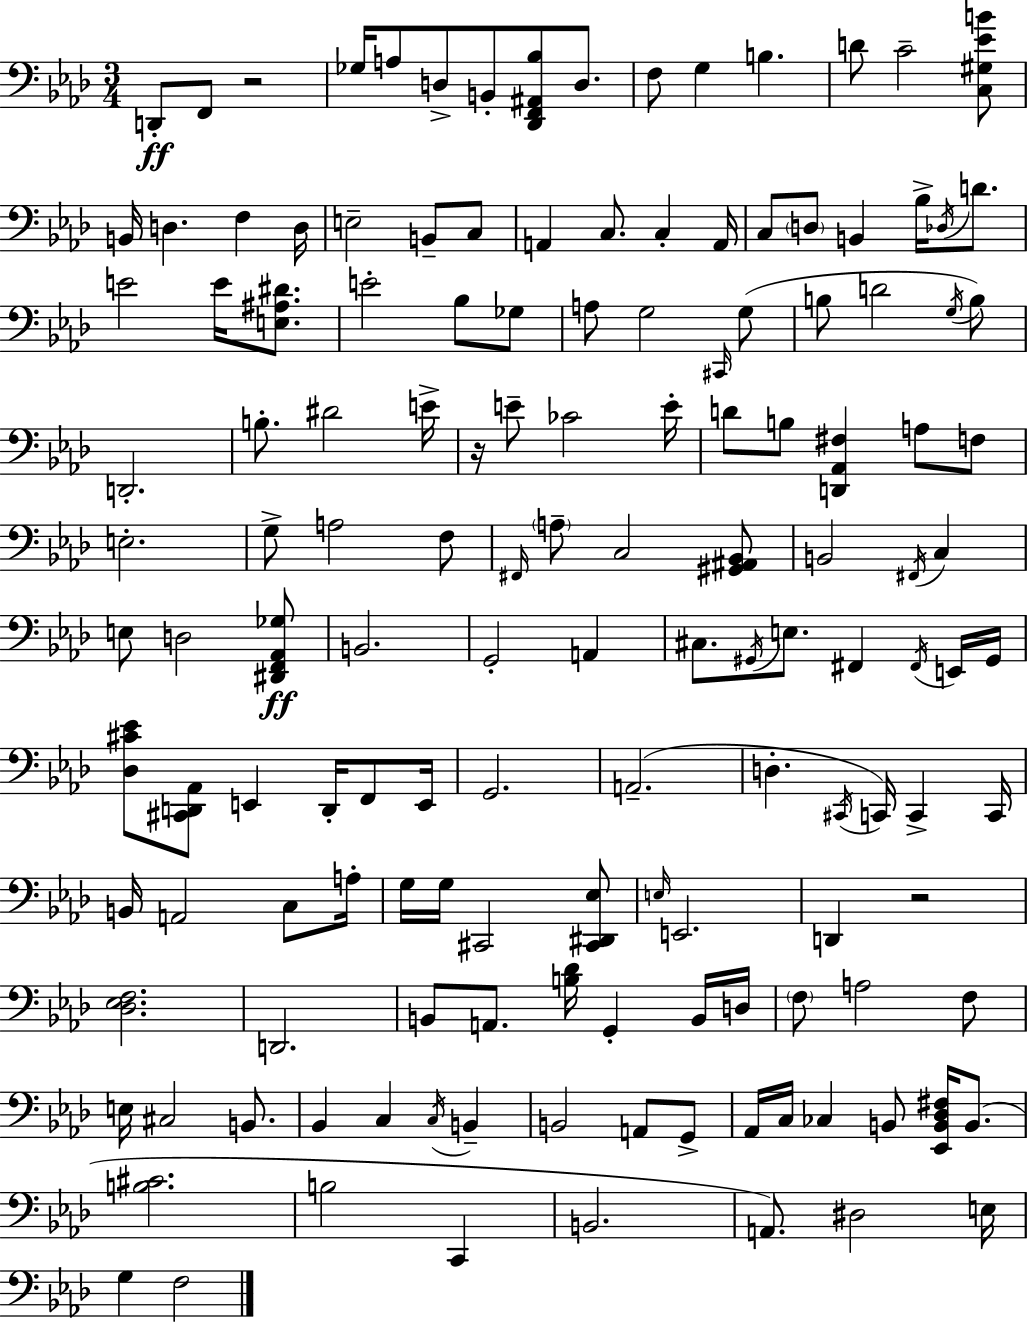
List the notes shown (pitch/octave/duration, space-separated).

D2/e F2/e R/h Gb3/s A3/e D3/e B2/e [Db2,F2,A#2,Bb3]/e D3/e. F3/e G3/q B3/q. D4/e C4/h [C3,G#3,Eb4,B4]/e B2/s D3/q. F3/q D3/s E3/h B2/e C3/e A2/q C3/e. C3/q A2/s C3/e D3/e B2/q Bb3/s {Db3/s} D4/e. E4/h E4/s [E3,A#3,D#4]/e. E4/h Bb3/e Gb3/e A3/e G3/h {C#2/s} G3/e B3/e D4/h {G3/s} B3/e D2/h. B3/e. D#4/h E4/s R/s E4/e Cb4/h E4/s D4/e B3/e [D2,Ab2,F#3]/q A3/e F3/e E3/h. G3/e A3/h F3/e {F#2/s} A3/e C3/h [G#2,A#2,Bb2]/e B2/h {F#2/s} C3/q E3/e D3/h [D#2,F2,Ab2,Gb3]/e B2/h. G2/h A2/q C#3/e. {G#2/s} E3/e. F#2/q {F#2/s} E2/s G#2/s [Db3,C#4,Eb4]/e [C#2,D2,Ab2]/e E2/q D2/s F2/e E2/s G2/h. A2/h. D3/q. {C#2/s} C2/s C2/q C2/s B2/s A2/h C3/e A3/s G3/s G3/s C#2/h [C#2,D#2,Eb3]/e {E3/s} E2/h. D2/q R/h [Db3,Eb3,F3]/h. D2/h. B2/e A2/e. [B3,Db4]/s G2/q B2/s D3/s F3/e A3/h F3/e E3/s C#3/h B2/e. Bb2/q C3/q {C3/s} B2/q B2/h A2/e G2/e Ab2/s C3/s Cb3/q B2/e [Eb2,B2,Db3,F#3]/s B2/e. [B3,C#4]/h. B3/h C2/q B2/h. A2/e. D#3/h E3/s G3/q F3/h